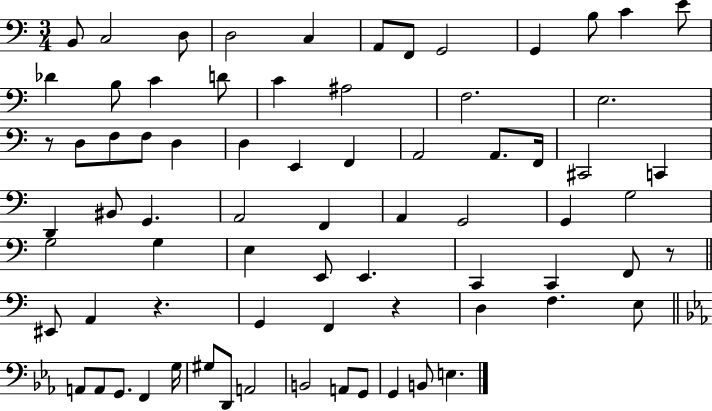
B2/e C3/h D3/e D3/h C3/q A2/e F2/e G2/h G2/q B3/e C4/q E4/e Db4/q B3/e C4/q D4/e C4/q A#3/h F3/h. E3/h. R/e D3/e F3/e F3/e D3/q D3/q E2/q F2/q A2/h A2/e. F2/s C#2/h C2/q D2/q B#2/e G2/q. A2/h F2/q A2/q G2/h G2/q G3/h G3/h G3/q E3/q E2/e E2/q. C2/q C2/q F2/e R/e E#2/e A2/q R/q. G2/q F2/q R/q D3/q F3/q. E3/e A2/e A2/e G2/e. F2/q G3/s G#3/e D2/e A2/h B2/h A2/e G2/e G2/q B2/e E3/q.